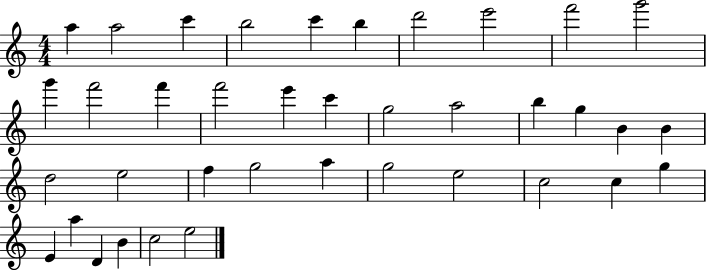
{
  \clef treble
  \numericTimeSignature
  \time 4/4
  \key c \major
  a''4 a''2 c'''4 | b''2 c'''4 b''4 | d'''2 e'''2 | f'''2 g'''2 | \break g'''4 f'''2 f'''4 | f'''2 e'''4 c'''4 | g''2 a''2 | b''4 g''4 b'4 b'4 | \break d''2 e''2 | f''4 g''2 a''4 | g''2 e''2 | c''2 c''4 g''4 | \break e'4 a''4 d'4 b'4 | c''2 e''2 | \bar "|."
}